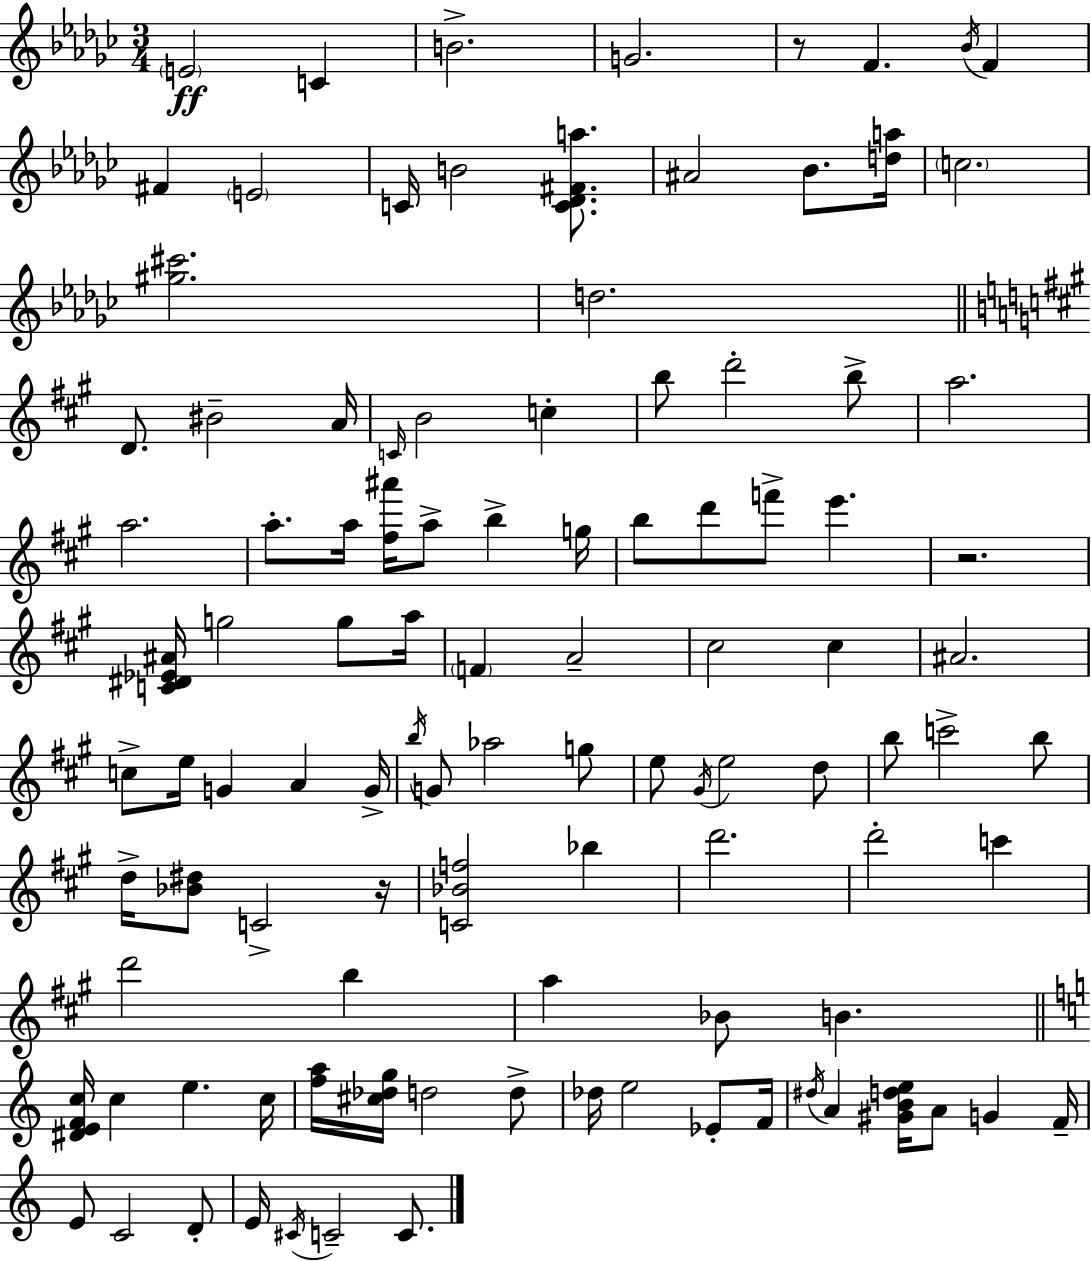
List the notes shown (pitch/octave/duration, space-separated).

E4/h C4/q B4/h. G4/h. R/e F4/q. {Bb4/s} F4/q F#4/q E4/h C4/s B4/h [C4,Db4,F#4,A5]/e. A#4/h Bb4/e. [D5,A5]/s C5/h. [G#5,C#6]/h. D5/h. D4/e. B#4/h A4/s {C4/s} B4/h C5/q B5/e D6/h B5/e A5/h. A5/h. A5/e. A5/s [F#5,A#6]/s A5/e B5/q G5/s B5/e D6/e F6/e E6/q. R/h. [C4,D#4,Eb4,A#4]/s G5/h G5/e A5/s F4/q A4/h C#5/h C#5/q A#4/h. C5/e E5/s G4/q A4/q G4/s {B5/s} G4/e Ab5/h G5/e E5/e {G#4/s} E5/h D5/e B5/e C6/h B5/e D5/s [Bb4,D#5]/e C4/h R/s [C4,Bb4,F5]/h Bb5/q D6/h. D6/h C6/q D6/h B5/q A5/q Bb4/e B4/q. [D#4,E4,F4,C5]/s C5/q E5/q. C5/s [F5,A5]/s [C#5,Db5,G5]/s D5/h D5/e Db5/s E5/h Eb4/e F4/s {D#5/s} A4/q [G#4,B4,D5,E5]/s A4/e G4/q F4/s E4/e C4/h D4/e E4/s {C#4/s} C4/h C4/e.